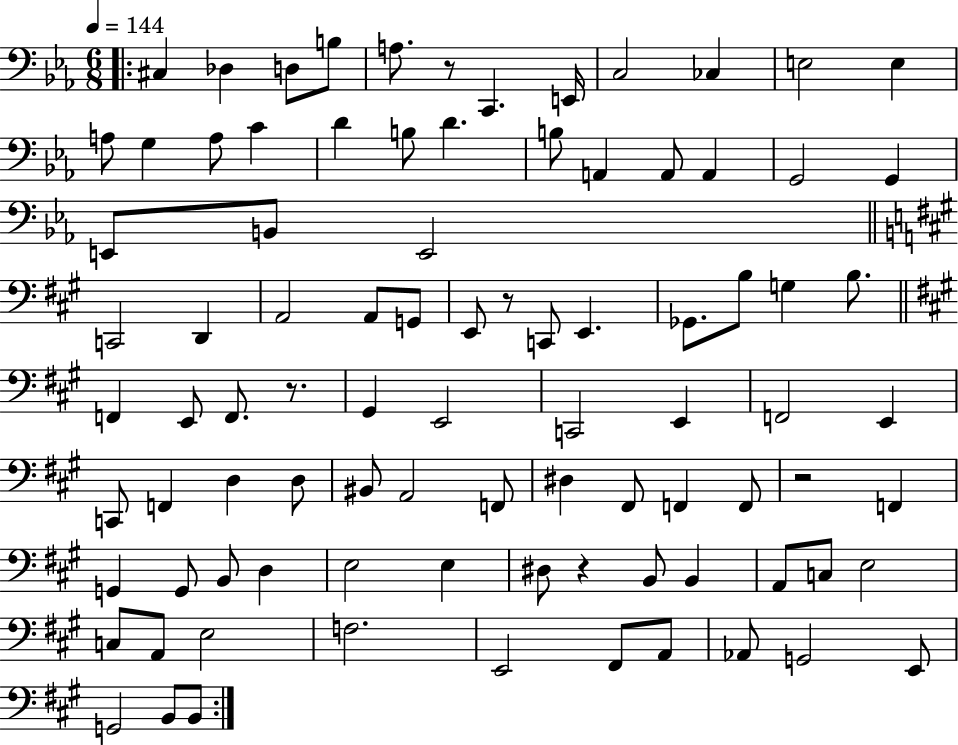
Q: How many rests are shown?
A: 5